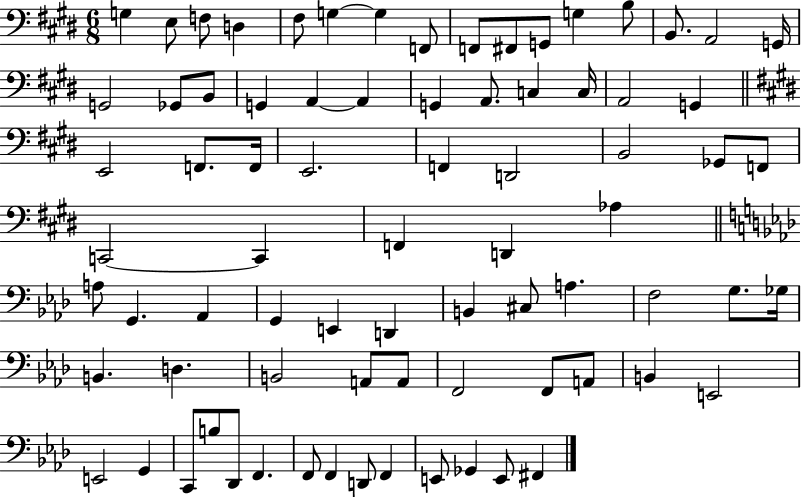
G3/q E3/e F3/e D3/q F#3/e G3/q G3/q F2/e F2/e F#2/e G2/e G3/q B3/e B2/e. A2/h G2/s G2/h Gb2/e B2/e G2/q A2/q A2/q G2/q A2/e. C3/q C3/s A2/h G2/q E2/h F2/e. F2/s E2/h. F2/q D2/h B2/h Gb2/e F2/e C2/h C2/q F2/q D2/q Ab3/q A3/e G2/q. Ab2/q G2/q E2/q D2/q B2/q C#3/e A3/q. F3/h G3/e. Gb3/s B2/q. D3/q. B2/h A2/e A2/e F2/h F2/e A2/e B2/q E2/h E2/h G2/q C2/e B3/e Db2/e F2/q. F2/e F2/q D2/e F2/q E2/e Gb2/q E2/e F#2/q